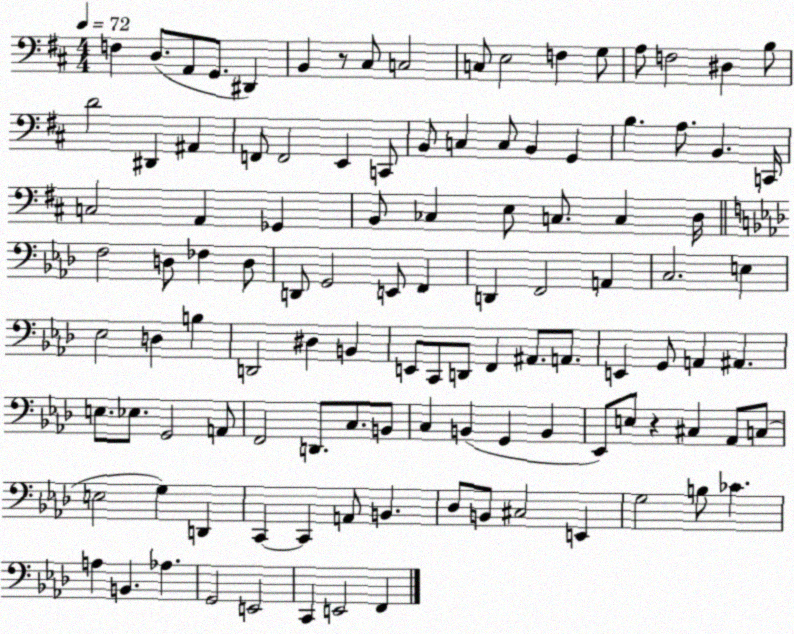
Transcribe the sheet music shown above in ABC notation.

X:1
T:
M:4/4
L:1/8
Q:1/4=72
K:D clef=bass
=F,2 (D,3/2 A,, G,,3/2 ^D,,2) | B,,2 z C, =C,4 | =C, E,4 =F,2 G, | A, =F,4 ^D,2 B, |
D4 ^D,,2 ^A,,2 | =F,, =F,,4 E,,2 =C,, | B,, =C,2 =C, B,,2 G,,2 | B,3 A,3/2 B,,3 =C,,/2 |
=C,4 A,,2 _G,,2 | B,, _C,2 E, =C,3/2 =C,2 D,/2 ||
K:Ab clef=bass
F,4 =D, _F,2 =D, | =D,, G,,4 =E,, F,,2 | =D,,2 F,,4 =A,,2 | C,6 =E,2 |
E,4 =D,2 =B,2 | =D,,4 ^D,2 =B,,2 | =E,, C,, =D,, F,,2 ^A,,3/2 =A,,3/2 | =E,,2 G,, =A,,2 ^A,,3 |
=E,3/2 _E,3/2 G,,4 =A,, | F,,4 =D,,3/2 C,3/2 =B,, | C,2 (=B,,2 G,,2 =B,,2 | E,,) =E, z2 ^C,2 A,, (=C, |
=E,4 G,2) =D,,2 | C,,2- C,,2 =A,, =B,,3 | D, =B,, ^C,4 =E,,2 | G,4 =B, _C3 |
=A,2 =B,,3 _A,3 | G,,4 =E,,4 | C,,2 =E,,4 F,,2 |]